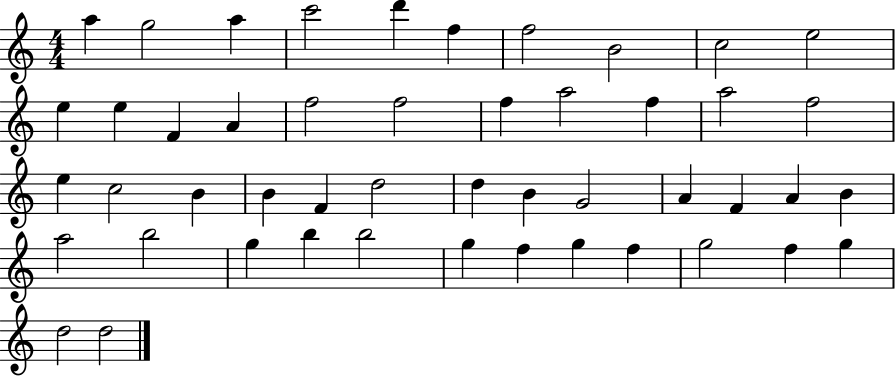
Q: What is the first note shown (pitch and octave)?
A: A5